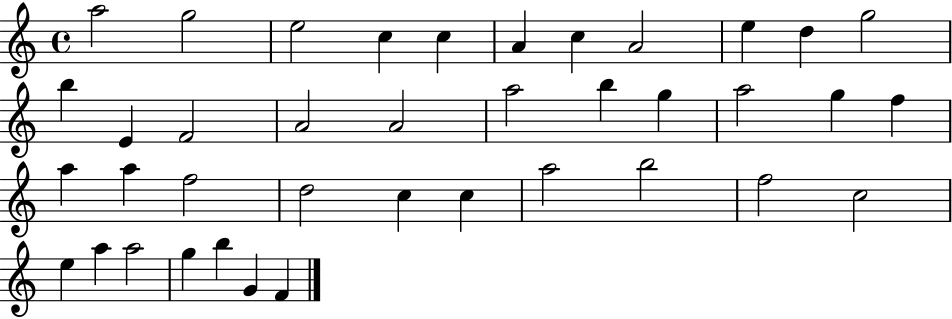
X:1
T:
M:C
L:1/8
K:C
a4 g4 | e4 c2 c2 | A2 c2 A4 | e2 d2 g4 |
b2 E2 F4 | A4 A4 | a4 b2 g2 | a4 g2 f2 |
a2 a2 f4 | d4 c2 c2 | a4 b4 | f4 c4 |
e2 a2 a4 | g2 b2 G2 F2 |]